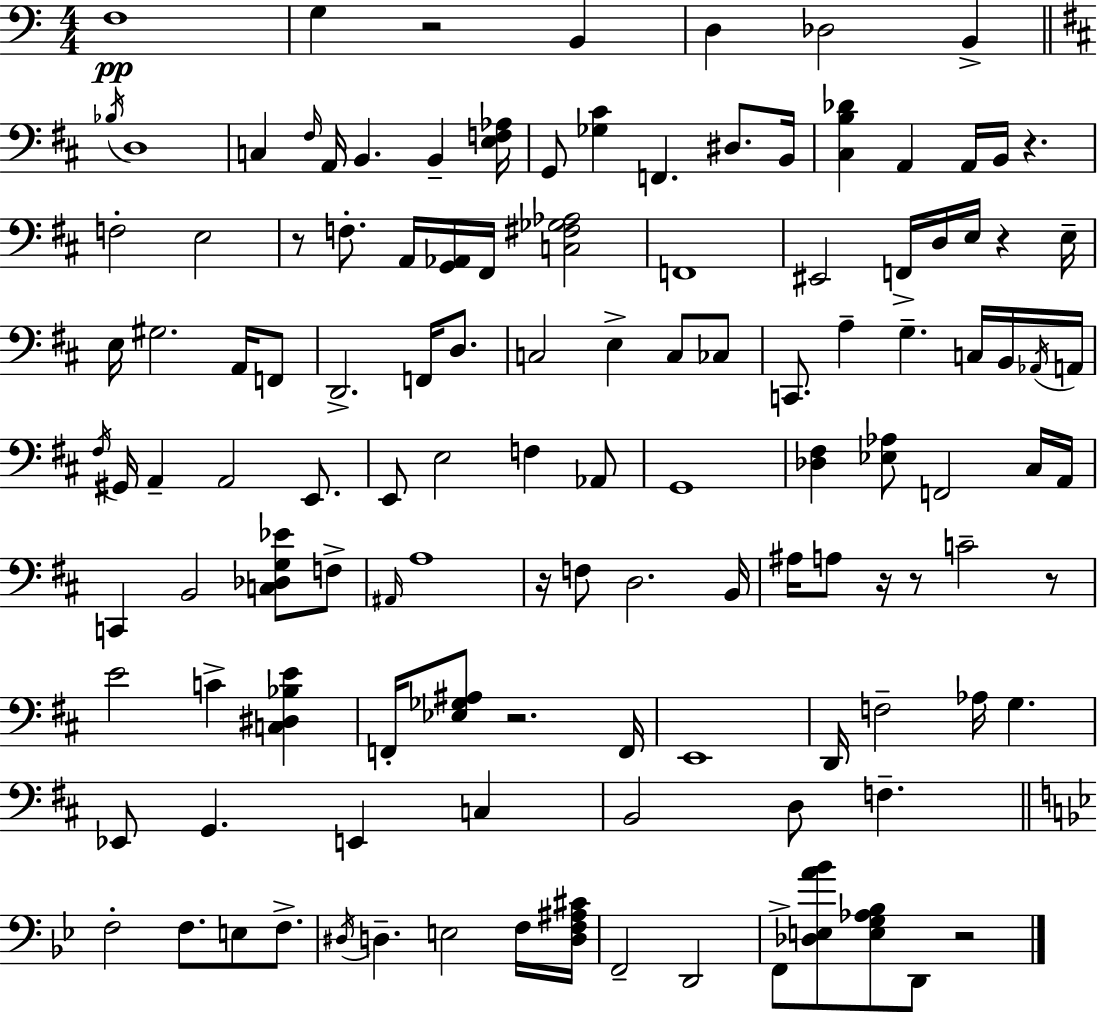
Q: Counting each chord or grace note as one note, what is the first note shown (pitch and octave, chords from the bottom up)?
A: F3